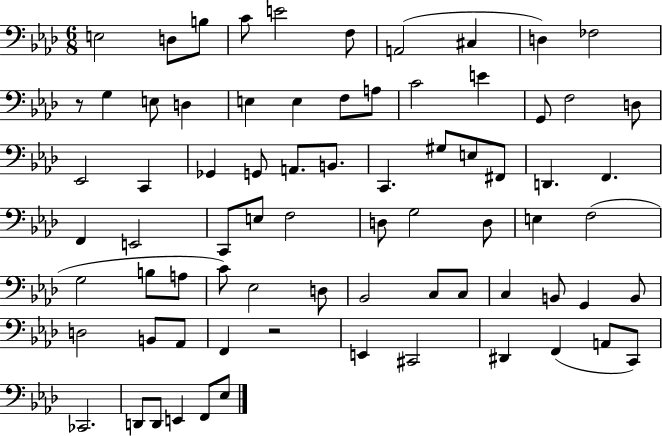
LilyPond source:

{
  \clef bass
  \numericTimeSignature
  \time 6/8
  \key aes \major
  e2 d8 b8 | c'8 e'2 f8 | a,2( cis4 | d4) fes2 | \break r8 g4 e8 d4 | e4 e4 f8 a8 | c'2 e'4 | g,8 f2 d8 | \break ees,2 c,4 | ges,4 g,8 a,8. b,8. | c,4. gis8 e8 fis,8 | d,4. f,4. | \break f,4 e,2 | c,8 e8 f2 | d8 g2 d8 | e4 f2( | \break g2 b8 a8 | c'8) ees2 d8 | bes,2 c8 c8 | c4 b,8 g,4 b,8 | \break d2 b,8 aes,8 | f,4 r2 | e,4 cis,2 | dis,4 f,4( a,8 c,8) | \break ces,2. | d,8 d,8 e,4 f,8 ees8 | \bar "|."
}